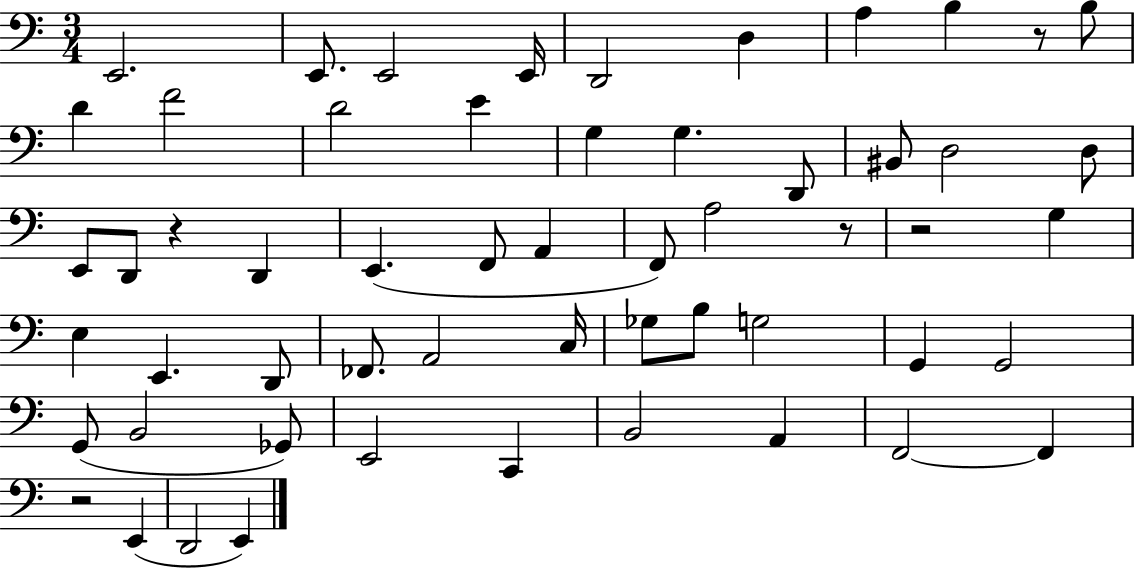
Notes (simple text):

E2/h. E2/e. E2/h E2/s D2/h D3/q A3/q B3/q R/e B3/e D4/q F4/h D4/h E4/q G3/q G3/q. D2/e B#2/e D3/h D3/e E2/e D2/e R/q D2/q E2/q. F2/e A2/q F2/e A3/h R/e R/h G3/q E3/q E2/q. D2/e Fb2/e. A2/h C3/s Gb3/e B3/e G3/h G2/q G2/h G2/e B2/h Gb2/e E2/h C2/q B2/h A2/q F2/h F2/q R/h E2/q D2/h E2/q